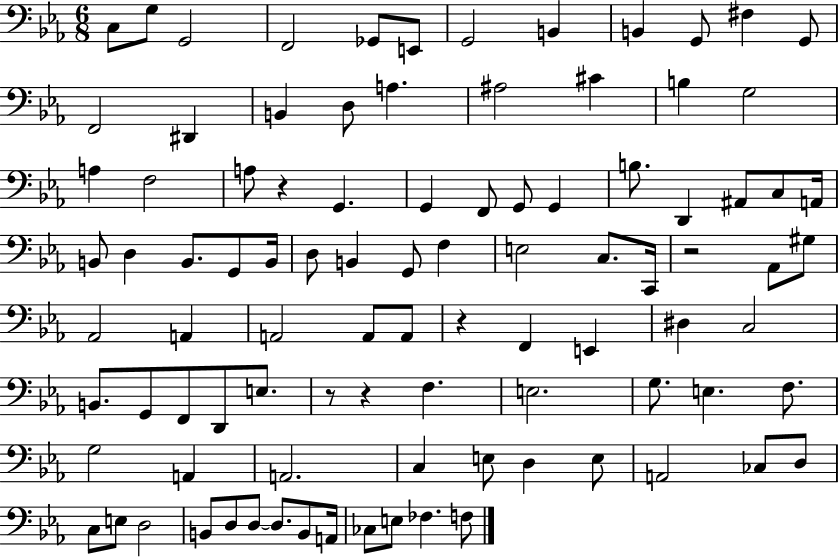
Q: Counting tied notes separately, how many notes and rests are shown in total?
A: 95